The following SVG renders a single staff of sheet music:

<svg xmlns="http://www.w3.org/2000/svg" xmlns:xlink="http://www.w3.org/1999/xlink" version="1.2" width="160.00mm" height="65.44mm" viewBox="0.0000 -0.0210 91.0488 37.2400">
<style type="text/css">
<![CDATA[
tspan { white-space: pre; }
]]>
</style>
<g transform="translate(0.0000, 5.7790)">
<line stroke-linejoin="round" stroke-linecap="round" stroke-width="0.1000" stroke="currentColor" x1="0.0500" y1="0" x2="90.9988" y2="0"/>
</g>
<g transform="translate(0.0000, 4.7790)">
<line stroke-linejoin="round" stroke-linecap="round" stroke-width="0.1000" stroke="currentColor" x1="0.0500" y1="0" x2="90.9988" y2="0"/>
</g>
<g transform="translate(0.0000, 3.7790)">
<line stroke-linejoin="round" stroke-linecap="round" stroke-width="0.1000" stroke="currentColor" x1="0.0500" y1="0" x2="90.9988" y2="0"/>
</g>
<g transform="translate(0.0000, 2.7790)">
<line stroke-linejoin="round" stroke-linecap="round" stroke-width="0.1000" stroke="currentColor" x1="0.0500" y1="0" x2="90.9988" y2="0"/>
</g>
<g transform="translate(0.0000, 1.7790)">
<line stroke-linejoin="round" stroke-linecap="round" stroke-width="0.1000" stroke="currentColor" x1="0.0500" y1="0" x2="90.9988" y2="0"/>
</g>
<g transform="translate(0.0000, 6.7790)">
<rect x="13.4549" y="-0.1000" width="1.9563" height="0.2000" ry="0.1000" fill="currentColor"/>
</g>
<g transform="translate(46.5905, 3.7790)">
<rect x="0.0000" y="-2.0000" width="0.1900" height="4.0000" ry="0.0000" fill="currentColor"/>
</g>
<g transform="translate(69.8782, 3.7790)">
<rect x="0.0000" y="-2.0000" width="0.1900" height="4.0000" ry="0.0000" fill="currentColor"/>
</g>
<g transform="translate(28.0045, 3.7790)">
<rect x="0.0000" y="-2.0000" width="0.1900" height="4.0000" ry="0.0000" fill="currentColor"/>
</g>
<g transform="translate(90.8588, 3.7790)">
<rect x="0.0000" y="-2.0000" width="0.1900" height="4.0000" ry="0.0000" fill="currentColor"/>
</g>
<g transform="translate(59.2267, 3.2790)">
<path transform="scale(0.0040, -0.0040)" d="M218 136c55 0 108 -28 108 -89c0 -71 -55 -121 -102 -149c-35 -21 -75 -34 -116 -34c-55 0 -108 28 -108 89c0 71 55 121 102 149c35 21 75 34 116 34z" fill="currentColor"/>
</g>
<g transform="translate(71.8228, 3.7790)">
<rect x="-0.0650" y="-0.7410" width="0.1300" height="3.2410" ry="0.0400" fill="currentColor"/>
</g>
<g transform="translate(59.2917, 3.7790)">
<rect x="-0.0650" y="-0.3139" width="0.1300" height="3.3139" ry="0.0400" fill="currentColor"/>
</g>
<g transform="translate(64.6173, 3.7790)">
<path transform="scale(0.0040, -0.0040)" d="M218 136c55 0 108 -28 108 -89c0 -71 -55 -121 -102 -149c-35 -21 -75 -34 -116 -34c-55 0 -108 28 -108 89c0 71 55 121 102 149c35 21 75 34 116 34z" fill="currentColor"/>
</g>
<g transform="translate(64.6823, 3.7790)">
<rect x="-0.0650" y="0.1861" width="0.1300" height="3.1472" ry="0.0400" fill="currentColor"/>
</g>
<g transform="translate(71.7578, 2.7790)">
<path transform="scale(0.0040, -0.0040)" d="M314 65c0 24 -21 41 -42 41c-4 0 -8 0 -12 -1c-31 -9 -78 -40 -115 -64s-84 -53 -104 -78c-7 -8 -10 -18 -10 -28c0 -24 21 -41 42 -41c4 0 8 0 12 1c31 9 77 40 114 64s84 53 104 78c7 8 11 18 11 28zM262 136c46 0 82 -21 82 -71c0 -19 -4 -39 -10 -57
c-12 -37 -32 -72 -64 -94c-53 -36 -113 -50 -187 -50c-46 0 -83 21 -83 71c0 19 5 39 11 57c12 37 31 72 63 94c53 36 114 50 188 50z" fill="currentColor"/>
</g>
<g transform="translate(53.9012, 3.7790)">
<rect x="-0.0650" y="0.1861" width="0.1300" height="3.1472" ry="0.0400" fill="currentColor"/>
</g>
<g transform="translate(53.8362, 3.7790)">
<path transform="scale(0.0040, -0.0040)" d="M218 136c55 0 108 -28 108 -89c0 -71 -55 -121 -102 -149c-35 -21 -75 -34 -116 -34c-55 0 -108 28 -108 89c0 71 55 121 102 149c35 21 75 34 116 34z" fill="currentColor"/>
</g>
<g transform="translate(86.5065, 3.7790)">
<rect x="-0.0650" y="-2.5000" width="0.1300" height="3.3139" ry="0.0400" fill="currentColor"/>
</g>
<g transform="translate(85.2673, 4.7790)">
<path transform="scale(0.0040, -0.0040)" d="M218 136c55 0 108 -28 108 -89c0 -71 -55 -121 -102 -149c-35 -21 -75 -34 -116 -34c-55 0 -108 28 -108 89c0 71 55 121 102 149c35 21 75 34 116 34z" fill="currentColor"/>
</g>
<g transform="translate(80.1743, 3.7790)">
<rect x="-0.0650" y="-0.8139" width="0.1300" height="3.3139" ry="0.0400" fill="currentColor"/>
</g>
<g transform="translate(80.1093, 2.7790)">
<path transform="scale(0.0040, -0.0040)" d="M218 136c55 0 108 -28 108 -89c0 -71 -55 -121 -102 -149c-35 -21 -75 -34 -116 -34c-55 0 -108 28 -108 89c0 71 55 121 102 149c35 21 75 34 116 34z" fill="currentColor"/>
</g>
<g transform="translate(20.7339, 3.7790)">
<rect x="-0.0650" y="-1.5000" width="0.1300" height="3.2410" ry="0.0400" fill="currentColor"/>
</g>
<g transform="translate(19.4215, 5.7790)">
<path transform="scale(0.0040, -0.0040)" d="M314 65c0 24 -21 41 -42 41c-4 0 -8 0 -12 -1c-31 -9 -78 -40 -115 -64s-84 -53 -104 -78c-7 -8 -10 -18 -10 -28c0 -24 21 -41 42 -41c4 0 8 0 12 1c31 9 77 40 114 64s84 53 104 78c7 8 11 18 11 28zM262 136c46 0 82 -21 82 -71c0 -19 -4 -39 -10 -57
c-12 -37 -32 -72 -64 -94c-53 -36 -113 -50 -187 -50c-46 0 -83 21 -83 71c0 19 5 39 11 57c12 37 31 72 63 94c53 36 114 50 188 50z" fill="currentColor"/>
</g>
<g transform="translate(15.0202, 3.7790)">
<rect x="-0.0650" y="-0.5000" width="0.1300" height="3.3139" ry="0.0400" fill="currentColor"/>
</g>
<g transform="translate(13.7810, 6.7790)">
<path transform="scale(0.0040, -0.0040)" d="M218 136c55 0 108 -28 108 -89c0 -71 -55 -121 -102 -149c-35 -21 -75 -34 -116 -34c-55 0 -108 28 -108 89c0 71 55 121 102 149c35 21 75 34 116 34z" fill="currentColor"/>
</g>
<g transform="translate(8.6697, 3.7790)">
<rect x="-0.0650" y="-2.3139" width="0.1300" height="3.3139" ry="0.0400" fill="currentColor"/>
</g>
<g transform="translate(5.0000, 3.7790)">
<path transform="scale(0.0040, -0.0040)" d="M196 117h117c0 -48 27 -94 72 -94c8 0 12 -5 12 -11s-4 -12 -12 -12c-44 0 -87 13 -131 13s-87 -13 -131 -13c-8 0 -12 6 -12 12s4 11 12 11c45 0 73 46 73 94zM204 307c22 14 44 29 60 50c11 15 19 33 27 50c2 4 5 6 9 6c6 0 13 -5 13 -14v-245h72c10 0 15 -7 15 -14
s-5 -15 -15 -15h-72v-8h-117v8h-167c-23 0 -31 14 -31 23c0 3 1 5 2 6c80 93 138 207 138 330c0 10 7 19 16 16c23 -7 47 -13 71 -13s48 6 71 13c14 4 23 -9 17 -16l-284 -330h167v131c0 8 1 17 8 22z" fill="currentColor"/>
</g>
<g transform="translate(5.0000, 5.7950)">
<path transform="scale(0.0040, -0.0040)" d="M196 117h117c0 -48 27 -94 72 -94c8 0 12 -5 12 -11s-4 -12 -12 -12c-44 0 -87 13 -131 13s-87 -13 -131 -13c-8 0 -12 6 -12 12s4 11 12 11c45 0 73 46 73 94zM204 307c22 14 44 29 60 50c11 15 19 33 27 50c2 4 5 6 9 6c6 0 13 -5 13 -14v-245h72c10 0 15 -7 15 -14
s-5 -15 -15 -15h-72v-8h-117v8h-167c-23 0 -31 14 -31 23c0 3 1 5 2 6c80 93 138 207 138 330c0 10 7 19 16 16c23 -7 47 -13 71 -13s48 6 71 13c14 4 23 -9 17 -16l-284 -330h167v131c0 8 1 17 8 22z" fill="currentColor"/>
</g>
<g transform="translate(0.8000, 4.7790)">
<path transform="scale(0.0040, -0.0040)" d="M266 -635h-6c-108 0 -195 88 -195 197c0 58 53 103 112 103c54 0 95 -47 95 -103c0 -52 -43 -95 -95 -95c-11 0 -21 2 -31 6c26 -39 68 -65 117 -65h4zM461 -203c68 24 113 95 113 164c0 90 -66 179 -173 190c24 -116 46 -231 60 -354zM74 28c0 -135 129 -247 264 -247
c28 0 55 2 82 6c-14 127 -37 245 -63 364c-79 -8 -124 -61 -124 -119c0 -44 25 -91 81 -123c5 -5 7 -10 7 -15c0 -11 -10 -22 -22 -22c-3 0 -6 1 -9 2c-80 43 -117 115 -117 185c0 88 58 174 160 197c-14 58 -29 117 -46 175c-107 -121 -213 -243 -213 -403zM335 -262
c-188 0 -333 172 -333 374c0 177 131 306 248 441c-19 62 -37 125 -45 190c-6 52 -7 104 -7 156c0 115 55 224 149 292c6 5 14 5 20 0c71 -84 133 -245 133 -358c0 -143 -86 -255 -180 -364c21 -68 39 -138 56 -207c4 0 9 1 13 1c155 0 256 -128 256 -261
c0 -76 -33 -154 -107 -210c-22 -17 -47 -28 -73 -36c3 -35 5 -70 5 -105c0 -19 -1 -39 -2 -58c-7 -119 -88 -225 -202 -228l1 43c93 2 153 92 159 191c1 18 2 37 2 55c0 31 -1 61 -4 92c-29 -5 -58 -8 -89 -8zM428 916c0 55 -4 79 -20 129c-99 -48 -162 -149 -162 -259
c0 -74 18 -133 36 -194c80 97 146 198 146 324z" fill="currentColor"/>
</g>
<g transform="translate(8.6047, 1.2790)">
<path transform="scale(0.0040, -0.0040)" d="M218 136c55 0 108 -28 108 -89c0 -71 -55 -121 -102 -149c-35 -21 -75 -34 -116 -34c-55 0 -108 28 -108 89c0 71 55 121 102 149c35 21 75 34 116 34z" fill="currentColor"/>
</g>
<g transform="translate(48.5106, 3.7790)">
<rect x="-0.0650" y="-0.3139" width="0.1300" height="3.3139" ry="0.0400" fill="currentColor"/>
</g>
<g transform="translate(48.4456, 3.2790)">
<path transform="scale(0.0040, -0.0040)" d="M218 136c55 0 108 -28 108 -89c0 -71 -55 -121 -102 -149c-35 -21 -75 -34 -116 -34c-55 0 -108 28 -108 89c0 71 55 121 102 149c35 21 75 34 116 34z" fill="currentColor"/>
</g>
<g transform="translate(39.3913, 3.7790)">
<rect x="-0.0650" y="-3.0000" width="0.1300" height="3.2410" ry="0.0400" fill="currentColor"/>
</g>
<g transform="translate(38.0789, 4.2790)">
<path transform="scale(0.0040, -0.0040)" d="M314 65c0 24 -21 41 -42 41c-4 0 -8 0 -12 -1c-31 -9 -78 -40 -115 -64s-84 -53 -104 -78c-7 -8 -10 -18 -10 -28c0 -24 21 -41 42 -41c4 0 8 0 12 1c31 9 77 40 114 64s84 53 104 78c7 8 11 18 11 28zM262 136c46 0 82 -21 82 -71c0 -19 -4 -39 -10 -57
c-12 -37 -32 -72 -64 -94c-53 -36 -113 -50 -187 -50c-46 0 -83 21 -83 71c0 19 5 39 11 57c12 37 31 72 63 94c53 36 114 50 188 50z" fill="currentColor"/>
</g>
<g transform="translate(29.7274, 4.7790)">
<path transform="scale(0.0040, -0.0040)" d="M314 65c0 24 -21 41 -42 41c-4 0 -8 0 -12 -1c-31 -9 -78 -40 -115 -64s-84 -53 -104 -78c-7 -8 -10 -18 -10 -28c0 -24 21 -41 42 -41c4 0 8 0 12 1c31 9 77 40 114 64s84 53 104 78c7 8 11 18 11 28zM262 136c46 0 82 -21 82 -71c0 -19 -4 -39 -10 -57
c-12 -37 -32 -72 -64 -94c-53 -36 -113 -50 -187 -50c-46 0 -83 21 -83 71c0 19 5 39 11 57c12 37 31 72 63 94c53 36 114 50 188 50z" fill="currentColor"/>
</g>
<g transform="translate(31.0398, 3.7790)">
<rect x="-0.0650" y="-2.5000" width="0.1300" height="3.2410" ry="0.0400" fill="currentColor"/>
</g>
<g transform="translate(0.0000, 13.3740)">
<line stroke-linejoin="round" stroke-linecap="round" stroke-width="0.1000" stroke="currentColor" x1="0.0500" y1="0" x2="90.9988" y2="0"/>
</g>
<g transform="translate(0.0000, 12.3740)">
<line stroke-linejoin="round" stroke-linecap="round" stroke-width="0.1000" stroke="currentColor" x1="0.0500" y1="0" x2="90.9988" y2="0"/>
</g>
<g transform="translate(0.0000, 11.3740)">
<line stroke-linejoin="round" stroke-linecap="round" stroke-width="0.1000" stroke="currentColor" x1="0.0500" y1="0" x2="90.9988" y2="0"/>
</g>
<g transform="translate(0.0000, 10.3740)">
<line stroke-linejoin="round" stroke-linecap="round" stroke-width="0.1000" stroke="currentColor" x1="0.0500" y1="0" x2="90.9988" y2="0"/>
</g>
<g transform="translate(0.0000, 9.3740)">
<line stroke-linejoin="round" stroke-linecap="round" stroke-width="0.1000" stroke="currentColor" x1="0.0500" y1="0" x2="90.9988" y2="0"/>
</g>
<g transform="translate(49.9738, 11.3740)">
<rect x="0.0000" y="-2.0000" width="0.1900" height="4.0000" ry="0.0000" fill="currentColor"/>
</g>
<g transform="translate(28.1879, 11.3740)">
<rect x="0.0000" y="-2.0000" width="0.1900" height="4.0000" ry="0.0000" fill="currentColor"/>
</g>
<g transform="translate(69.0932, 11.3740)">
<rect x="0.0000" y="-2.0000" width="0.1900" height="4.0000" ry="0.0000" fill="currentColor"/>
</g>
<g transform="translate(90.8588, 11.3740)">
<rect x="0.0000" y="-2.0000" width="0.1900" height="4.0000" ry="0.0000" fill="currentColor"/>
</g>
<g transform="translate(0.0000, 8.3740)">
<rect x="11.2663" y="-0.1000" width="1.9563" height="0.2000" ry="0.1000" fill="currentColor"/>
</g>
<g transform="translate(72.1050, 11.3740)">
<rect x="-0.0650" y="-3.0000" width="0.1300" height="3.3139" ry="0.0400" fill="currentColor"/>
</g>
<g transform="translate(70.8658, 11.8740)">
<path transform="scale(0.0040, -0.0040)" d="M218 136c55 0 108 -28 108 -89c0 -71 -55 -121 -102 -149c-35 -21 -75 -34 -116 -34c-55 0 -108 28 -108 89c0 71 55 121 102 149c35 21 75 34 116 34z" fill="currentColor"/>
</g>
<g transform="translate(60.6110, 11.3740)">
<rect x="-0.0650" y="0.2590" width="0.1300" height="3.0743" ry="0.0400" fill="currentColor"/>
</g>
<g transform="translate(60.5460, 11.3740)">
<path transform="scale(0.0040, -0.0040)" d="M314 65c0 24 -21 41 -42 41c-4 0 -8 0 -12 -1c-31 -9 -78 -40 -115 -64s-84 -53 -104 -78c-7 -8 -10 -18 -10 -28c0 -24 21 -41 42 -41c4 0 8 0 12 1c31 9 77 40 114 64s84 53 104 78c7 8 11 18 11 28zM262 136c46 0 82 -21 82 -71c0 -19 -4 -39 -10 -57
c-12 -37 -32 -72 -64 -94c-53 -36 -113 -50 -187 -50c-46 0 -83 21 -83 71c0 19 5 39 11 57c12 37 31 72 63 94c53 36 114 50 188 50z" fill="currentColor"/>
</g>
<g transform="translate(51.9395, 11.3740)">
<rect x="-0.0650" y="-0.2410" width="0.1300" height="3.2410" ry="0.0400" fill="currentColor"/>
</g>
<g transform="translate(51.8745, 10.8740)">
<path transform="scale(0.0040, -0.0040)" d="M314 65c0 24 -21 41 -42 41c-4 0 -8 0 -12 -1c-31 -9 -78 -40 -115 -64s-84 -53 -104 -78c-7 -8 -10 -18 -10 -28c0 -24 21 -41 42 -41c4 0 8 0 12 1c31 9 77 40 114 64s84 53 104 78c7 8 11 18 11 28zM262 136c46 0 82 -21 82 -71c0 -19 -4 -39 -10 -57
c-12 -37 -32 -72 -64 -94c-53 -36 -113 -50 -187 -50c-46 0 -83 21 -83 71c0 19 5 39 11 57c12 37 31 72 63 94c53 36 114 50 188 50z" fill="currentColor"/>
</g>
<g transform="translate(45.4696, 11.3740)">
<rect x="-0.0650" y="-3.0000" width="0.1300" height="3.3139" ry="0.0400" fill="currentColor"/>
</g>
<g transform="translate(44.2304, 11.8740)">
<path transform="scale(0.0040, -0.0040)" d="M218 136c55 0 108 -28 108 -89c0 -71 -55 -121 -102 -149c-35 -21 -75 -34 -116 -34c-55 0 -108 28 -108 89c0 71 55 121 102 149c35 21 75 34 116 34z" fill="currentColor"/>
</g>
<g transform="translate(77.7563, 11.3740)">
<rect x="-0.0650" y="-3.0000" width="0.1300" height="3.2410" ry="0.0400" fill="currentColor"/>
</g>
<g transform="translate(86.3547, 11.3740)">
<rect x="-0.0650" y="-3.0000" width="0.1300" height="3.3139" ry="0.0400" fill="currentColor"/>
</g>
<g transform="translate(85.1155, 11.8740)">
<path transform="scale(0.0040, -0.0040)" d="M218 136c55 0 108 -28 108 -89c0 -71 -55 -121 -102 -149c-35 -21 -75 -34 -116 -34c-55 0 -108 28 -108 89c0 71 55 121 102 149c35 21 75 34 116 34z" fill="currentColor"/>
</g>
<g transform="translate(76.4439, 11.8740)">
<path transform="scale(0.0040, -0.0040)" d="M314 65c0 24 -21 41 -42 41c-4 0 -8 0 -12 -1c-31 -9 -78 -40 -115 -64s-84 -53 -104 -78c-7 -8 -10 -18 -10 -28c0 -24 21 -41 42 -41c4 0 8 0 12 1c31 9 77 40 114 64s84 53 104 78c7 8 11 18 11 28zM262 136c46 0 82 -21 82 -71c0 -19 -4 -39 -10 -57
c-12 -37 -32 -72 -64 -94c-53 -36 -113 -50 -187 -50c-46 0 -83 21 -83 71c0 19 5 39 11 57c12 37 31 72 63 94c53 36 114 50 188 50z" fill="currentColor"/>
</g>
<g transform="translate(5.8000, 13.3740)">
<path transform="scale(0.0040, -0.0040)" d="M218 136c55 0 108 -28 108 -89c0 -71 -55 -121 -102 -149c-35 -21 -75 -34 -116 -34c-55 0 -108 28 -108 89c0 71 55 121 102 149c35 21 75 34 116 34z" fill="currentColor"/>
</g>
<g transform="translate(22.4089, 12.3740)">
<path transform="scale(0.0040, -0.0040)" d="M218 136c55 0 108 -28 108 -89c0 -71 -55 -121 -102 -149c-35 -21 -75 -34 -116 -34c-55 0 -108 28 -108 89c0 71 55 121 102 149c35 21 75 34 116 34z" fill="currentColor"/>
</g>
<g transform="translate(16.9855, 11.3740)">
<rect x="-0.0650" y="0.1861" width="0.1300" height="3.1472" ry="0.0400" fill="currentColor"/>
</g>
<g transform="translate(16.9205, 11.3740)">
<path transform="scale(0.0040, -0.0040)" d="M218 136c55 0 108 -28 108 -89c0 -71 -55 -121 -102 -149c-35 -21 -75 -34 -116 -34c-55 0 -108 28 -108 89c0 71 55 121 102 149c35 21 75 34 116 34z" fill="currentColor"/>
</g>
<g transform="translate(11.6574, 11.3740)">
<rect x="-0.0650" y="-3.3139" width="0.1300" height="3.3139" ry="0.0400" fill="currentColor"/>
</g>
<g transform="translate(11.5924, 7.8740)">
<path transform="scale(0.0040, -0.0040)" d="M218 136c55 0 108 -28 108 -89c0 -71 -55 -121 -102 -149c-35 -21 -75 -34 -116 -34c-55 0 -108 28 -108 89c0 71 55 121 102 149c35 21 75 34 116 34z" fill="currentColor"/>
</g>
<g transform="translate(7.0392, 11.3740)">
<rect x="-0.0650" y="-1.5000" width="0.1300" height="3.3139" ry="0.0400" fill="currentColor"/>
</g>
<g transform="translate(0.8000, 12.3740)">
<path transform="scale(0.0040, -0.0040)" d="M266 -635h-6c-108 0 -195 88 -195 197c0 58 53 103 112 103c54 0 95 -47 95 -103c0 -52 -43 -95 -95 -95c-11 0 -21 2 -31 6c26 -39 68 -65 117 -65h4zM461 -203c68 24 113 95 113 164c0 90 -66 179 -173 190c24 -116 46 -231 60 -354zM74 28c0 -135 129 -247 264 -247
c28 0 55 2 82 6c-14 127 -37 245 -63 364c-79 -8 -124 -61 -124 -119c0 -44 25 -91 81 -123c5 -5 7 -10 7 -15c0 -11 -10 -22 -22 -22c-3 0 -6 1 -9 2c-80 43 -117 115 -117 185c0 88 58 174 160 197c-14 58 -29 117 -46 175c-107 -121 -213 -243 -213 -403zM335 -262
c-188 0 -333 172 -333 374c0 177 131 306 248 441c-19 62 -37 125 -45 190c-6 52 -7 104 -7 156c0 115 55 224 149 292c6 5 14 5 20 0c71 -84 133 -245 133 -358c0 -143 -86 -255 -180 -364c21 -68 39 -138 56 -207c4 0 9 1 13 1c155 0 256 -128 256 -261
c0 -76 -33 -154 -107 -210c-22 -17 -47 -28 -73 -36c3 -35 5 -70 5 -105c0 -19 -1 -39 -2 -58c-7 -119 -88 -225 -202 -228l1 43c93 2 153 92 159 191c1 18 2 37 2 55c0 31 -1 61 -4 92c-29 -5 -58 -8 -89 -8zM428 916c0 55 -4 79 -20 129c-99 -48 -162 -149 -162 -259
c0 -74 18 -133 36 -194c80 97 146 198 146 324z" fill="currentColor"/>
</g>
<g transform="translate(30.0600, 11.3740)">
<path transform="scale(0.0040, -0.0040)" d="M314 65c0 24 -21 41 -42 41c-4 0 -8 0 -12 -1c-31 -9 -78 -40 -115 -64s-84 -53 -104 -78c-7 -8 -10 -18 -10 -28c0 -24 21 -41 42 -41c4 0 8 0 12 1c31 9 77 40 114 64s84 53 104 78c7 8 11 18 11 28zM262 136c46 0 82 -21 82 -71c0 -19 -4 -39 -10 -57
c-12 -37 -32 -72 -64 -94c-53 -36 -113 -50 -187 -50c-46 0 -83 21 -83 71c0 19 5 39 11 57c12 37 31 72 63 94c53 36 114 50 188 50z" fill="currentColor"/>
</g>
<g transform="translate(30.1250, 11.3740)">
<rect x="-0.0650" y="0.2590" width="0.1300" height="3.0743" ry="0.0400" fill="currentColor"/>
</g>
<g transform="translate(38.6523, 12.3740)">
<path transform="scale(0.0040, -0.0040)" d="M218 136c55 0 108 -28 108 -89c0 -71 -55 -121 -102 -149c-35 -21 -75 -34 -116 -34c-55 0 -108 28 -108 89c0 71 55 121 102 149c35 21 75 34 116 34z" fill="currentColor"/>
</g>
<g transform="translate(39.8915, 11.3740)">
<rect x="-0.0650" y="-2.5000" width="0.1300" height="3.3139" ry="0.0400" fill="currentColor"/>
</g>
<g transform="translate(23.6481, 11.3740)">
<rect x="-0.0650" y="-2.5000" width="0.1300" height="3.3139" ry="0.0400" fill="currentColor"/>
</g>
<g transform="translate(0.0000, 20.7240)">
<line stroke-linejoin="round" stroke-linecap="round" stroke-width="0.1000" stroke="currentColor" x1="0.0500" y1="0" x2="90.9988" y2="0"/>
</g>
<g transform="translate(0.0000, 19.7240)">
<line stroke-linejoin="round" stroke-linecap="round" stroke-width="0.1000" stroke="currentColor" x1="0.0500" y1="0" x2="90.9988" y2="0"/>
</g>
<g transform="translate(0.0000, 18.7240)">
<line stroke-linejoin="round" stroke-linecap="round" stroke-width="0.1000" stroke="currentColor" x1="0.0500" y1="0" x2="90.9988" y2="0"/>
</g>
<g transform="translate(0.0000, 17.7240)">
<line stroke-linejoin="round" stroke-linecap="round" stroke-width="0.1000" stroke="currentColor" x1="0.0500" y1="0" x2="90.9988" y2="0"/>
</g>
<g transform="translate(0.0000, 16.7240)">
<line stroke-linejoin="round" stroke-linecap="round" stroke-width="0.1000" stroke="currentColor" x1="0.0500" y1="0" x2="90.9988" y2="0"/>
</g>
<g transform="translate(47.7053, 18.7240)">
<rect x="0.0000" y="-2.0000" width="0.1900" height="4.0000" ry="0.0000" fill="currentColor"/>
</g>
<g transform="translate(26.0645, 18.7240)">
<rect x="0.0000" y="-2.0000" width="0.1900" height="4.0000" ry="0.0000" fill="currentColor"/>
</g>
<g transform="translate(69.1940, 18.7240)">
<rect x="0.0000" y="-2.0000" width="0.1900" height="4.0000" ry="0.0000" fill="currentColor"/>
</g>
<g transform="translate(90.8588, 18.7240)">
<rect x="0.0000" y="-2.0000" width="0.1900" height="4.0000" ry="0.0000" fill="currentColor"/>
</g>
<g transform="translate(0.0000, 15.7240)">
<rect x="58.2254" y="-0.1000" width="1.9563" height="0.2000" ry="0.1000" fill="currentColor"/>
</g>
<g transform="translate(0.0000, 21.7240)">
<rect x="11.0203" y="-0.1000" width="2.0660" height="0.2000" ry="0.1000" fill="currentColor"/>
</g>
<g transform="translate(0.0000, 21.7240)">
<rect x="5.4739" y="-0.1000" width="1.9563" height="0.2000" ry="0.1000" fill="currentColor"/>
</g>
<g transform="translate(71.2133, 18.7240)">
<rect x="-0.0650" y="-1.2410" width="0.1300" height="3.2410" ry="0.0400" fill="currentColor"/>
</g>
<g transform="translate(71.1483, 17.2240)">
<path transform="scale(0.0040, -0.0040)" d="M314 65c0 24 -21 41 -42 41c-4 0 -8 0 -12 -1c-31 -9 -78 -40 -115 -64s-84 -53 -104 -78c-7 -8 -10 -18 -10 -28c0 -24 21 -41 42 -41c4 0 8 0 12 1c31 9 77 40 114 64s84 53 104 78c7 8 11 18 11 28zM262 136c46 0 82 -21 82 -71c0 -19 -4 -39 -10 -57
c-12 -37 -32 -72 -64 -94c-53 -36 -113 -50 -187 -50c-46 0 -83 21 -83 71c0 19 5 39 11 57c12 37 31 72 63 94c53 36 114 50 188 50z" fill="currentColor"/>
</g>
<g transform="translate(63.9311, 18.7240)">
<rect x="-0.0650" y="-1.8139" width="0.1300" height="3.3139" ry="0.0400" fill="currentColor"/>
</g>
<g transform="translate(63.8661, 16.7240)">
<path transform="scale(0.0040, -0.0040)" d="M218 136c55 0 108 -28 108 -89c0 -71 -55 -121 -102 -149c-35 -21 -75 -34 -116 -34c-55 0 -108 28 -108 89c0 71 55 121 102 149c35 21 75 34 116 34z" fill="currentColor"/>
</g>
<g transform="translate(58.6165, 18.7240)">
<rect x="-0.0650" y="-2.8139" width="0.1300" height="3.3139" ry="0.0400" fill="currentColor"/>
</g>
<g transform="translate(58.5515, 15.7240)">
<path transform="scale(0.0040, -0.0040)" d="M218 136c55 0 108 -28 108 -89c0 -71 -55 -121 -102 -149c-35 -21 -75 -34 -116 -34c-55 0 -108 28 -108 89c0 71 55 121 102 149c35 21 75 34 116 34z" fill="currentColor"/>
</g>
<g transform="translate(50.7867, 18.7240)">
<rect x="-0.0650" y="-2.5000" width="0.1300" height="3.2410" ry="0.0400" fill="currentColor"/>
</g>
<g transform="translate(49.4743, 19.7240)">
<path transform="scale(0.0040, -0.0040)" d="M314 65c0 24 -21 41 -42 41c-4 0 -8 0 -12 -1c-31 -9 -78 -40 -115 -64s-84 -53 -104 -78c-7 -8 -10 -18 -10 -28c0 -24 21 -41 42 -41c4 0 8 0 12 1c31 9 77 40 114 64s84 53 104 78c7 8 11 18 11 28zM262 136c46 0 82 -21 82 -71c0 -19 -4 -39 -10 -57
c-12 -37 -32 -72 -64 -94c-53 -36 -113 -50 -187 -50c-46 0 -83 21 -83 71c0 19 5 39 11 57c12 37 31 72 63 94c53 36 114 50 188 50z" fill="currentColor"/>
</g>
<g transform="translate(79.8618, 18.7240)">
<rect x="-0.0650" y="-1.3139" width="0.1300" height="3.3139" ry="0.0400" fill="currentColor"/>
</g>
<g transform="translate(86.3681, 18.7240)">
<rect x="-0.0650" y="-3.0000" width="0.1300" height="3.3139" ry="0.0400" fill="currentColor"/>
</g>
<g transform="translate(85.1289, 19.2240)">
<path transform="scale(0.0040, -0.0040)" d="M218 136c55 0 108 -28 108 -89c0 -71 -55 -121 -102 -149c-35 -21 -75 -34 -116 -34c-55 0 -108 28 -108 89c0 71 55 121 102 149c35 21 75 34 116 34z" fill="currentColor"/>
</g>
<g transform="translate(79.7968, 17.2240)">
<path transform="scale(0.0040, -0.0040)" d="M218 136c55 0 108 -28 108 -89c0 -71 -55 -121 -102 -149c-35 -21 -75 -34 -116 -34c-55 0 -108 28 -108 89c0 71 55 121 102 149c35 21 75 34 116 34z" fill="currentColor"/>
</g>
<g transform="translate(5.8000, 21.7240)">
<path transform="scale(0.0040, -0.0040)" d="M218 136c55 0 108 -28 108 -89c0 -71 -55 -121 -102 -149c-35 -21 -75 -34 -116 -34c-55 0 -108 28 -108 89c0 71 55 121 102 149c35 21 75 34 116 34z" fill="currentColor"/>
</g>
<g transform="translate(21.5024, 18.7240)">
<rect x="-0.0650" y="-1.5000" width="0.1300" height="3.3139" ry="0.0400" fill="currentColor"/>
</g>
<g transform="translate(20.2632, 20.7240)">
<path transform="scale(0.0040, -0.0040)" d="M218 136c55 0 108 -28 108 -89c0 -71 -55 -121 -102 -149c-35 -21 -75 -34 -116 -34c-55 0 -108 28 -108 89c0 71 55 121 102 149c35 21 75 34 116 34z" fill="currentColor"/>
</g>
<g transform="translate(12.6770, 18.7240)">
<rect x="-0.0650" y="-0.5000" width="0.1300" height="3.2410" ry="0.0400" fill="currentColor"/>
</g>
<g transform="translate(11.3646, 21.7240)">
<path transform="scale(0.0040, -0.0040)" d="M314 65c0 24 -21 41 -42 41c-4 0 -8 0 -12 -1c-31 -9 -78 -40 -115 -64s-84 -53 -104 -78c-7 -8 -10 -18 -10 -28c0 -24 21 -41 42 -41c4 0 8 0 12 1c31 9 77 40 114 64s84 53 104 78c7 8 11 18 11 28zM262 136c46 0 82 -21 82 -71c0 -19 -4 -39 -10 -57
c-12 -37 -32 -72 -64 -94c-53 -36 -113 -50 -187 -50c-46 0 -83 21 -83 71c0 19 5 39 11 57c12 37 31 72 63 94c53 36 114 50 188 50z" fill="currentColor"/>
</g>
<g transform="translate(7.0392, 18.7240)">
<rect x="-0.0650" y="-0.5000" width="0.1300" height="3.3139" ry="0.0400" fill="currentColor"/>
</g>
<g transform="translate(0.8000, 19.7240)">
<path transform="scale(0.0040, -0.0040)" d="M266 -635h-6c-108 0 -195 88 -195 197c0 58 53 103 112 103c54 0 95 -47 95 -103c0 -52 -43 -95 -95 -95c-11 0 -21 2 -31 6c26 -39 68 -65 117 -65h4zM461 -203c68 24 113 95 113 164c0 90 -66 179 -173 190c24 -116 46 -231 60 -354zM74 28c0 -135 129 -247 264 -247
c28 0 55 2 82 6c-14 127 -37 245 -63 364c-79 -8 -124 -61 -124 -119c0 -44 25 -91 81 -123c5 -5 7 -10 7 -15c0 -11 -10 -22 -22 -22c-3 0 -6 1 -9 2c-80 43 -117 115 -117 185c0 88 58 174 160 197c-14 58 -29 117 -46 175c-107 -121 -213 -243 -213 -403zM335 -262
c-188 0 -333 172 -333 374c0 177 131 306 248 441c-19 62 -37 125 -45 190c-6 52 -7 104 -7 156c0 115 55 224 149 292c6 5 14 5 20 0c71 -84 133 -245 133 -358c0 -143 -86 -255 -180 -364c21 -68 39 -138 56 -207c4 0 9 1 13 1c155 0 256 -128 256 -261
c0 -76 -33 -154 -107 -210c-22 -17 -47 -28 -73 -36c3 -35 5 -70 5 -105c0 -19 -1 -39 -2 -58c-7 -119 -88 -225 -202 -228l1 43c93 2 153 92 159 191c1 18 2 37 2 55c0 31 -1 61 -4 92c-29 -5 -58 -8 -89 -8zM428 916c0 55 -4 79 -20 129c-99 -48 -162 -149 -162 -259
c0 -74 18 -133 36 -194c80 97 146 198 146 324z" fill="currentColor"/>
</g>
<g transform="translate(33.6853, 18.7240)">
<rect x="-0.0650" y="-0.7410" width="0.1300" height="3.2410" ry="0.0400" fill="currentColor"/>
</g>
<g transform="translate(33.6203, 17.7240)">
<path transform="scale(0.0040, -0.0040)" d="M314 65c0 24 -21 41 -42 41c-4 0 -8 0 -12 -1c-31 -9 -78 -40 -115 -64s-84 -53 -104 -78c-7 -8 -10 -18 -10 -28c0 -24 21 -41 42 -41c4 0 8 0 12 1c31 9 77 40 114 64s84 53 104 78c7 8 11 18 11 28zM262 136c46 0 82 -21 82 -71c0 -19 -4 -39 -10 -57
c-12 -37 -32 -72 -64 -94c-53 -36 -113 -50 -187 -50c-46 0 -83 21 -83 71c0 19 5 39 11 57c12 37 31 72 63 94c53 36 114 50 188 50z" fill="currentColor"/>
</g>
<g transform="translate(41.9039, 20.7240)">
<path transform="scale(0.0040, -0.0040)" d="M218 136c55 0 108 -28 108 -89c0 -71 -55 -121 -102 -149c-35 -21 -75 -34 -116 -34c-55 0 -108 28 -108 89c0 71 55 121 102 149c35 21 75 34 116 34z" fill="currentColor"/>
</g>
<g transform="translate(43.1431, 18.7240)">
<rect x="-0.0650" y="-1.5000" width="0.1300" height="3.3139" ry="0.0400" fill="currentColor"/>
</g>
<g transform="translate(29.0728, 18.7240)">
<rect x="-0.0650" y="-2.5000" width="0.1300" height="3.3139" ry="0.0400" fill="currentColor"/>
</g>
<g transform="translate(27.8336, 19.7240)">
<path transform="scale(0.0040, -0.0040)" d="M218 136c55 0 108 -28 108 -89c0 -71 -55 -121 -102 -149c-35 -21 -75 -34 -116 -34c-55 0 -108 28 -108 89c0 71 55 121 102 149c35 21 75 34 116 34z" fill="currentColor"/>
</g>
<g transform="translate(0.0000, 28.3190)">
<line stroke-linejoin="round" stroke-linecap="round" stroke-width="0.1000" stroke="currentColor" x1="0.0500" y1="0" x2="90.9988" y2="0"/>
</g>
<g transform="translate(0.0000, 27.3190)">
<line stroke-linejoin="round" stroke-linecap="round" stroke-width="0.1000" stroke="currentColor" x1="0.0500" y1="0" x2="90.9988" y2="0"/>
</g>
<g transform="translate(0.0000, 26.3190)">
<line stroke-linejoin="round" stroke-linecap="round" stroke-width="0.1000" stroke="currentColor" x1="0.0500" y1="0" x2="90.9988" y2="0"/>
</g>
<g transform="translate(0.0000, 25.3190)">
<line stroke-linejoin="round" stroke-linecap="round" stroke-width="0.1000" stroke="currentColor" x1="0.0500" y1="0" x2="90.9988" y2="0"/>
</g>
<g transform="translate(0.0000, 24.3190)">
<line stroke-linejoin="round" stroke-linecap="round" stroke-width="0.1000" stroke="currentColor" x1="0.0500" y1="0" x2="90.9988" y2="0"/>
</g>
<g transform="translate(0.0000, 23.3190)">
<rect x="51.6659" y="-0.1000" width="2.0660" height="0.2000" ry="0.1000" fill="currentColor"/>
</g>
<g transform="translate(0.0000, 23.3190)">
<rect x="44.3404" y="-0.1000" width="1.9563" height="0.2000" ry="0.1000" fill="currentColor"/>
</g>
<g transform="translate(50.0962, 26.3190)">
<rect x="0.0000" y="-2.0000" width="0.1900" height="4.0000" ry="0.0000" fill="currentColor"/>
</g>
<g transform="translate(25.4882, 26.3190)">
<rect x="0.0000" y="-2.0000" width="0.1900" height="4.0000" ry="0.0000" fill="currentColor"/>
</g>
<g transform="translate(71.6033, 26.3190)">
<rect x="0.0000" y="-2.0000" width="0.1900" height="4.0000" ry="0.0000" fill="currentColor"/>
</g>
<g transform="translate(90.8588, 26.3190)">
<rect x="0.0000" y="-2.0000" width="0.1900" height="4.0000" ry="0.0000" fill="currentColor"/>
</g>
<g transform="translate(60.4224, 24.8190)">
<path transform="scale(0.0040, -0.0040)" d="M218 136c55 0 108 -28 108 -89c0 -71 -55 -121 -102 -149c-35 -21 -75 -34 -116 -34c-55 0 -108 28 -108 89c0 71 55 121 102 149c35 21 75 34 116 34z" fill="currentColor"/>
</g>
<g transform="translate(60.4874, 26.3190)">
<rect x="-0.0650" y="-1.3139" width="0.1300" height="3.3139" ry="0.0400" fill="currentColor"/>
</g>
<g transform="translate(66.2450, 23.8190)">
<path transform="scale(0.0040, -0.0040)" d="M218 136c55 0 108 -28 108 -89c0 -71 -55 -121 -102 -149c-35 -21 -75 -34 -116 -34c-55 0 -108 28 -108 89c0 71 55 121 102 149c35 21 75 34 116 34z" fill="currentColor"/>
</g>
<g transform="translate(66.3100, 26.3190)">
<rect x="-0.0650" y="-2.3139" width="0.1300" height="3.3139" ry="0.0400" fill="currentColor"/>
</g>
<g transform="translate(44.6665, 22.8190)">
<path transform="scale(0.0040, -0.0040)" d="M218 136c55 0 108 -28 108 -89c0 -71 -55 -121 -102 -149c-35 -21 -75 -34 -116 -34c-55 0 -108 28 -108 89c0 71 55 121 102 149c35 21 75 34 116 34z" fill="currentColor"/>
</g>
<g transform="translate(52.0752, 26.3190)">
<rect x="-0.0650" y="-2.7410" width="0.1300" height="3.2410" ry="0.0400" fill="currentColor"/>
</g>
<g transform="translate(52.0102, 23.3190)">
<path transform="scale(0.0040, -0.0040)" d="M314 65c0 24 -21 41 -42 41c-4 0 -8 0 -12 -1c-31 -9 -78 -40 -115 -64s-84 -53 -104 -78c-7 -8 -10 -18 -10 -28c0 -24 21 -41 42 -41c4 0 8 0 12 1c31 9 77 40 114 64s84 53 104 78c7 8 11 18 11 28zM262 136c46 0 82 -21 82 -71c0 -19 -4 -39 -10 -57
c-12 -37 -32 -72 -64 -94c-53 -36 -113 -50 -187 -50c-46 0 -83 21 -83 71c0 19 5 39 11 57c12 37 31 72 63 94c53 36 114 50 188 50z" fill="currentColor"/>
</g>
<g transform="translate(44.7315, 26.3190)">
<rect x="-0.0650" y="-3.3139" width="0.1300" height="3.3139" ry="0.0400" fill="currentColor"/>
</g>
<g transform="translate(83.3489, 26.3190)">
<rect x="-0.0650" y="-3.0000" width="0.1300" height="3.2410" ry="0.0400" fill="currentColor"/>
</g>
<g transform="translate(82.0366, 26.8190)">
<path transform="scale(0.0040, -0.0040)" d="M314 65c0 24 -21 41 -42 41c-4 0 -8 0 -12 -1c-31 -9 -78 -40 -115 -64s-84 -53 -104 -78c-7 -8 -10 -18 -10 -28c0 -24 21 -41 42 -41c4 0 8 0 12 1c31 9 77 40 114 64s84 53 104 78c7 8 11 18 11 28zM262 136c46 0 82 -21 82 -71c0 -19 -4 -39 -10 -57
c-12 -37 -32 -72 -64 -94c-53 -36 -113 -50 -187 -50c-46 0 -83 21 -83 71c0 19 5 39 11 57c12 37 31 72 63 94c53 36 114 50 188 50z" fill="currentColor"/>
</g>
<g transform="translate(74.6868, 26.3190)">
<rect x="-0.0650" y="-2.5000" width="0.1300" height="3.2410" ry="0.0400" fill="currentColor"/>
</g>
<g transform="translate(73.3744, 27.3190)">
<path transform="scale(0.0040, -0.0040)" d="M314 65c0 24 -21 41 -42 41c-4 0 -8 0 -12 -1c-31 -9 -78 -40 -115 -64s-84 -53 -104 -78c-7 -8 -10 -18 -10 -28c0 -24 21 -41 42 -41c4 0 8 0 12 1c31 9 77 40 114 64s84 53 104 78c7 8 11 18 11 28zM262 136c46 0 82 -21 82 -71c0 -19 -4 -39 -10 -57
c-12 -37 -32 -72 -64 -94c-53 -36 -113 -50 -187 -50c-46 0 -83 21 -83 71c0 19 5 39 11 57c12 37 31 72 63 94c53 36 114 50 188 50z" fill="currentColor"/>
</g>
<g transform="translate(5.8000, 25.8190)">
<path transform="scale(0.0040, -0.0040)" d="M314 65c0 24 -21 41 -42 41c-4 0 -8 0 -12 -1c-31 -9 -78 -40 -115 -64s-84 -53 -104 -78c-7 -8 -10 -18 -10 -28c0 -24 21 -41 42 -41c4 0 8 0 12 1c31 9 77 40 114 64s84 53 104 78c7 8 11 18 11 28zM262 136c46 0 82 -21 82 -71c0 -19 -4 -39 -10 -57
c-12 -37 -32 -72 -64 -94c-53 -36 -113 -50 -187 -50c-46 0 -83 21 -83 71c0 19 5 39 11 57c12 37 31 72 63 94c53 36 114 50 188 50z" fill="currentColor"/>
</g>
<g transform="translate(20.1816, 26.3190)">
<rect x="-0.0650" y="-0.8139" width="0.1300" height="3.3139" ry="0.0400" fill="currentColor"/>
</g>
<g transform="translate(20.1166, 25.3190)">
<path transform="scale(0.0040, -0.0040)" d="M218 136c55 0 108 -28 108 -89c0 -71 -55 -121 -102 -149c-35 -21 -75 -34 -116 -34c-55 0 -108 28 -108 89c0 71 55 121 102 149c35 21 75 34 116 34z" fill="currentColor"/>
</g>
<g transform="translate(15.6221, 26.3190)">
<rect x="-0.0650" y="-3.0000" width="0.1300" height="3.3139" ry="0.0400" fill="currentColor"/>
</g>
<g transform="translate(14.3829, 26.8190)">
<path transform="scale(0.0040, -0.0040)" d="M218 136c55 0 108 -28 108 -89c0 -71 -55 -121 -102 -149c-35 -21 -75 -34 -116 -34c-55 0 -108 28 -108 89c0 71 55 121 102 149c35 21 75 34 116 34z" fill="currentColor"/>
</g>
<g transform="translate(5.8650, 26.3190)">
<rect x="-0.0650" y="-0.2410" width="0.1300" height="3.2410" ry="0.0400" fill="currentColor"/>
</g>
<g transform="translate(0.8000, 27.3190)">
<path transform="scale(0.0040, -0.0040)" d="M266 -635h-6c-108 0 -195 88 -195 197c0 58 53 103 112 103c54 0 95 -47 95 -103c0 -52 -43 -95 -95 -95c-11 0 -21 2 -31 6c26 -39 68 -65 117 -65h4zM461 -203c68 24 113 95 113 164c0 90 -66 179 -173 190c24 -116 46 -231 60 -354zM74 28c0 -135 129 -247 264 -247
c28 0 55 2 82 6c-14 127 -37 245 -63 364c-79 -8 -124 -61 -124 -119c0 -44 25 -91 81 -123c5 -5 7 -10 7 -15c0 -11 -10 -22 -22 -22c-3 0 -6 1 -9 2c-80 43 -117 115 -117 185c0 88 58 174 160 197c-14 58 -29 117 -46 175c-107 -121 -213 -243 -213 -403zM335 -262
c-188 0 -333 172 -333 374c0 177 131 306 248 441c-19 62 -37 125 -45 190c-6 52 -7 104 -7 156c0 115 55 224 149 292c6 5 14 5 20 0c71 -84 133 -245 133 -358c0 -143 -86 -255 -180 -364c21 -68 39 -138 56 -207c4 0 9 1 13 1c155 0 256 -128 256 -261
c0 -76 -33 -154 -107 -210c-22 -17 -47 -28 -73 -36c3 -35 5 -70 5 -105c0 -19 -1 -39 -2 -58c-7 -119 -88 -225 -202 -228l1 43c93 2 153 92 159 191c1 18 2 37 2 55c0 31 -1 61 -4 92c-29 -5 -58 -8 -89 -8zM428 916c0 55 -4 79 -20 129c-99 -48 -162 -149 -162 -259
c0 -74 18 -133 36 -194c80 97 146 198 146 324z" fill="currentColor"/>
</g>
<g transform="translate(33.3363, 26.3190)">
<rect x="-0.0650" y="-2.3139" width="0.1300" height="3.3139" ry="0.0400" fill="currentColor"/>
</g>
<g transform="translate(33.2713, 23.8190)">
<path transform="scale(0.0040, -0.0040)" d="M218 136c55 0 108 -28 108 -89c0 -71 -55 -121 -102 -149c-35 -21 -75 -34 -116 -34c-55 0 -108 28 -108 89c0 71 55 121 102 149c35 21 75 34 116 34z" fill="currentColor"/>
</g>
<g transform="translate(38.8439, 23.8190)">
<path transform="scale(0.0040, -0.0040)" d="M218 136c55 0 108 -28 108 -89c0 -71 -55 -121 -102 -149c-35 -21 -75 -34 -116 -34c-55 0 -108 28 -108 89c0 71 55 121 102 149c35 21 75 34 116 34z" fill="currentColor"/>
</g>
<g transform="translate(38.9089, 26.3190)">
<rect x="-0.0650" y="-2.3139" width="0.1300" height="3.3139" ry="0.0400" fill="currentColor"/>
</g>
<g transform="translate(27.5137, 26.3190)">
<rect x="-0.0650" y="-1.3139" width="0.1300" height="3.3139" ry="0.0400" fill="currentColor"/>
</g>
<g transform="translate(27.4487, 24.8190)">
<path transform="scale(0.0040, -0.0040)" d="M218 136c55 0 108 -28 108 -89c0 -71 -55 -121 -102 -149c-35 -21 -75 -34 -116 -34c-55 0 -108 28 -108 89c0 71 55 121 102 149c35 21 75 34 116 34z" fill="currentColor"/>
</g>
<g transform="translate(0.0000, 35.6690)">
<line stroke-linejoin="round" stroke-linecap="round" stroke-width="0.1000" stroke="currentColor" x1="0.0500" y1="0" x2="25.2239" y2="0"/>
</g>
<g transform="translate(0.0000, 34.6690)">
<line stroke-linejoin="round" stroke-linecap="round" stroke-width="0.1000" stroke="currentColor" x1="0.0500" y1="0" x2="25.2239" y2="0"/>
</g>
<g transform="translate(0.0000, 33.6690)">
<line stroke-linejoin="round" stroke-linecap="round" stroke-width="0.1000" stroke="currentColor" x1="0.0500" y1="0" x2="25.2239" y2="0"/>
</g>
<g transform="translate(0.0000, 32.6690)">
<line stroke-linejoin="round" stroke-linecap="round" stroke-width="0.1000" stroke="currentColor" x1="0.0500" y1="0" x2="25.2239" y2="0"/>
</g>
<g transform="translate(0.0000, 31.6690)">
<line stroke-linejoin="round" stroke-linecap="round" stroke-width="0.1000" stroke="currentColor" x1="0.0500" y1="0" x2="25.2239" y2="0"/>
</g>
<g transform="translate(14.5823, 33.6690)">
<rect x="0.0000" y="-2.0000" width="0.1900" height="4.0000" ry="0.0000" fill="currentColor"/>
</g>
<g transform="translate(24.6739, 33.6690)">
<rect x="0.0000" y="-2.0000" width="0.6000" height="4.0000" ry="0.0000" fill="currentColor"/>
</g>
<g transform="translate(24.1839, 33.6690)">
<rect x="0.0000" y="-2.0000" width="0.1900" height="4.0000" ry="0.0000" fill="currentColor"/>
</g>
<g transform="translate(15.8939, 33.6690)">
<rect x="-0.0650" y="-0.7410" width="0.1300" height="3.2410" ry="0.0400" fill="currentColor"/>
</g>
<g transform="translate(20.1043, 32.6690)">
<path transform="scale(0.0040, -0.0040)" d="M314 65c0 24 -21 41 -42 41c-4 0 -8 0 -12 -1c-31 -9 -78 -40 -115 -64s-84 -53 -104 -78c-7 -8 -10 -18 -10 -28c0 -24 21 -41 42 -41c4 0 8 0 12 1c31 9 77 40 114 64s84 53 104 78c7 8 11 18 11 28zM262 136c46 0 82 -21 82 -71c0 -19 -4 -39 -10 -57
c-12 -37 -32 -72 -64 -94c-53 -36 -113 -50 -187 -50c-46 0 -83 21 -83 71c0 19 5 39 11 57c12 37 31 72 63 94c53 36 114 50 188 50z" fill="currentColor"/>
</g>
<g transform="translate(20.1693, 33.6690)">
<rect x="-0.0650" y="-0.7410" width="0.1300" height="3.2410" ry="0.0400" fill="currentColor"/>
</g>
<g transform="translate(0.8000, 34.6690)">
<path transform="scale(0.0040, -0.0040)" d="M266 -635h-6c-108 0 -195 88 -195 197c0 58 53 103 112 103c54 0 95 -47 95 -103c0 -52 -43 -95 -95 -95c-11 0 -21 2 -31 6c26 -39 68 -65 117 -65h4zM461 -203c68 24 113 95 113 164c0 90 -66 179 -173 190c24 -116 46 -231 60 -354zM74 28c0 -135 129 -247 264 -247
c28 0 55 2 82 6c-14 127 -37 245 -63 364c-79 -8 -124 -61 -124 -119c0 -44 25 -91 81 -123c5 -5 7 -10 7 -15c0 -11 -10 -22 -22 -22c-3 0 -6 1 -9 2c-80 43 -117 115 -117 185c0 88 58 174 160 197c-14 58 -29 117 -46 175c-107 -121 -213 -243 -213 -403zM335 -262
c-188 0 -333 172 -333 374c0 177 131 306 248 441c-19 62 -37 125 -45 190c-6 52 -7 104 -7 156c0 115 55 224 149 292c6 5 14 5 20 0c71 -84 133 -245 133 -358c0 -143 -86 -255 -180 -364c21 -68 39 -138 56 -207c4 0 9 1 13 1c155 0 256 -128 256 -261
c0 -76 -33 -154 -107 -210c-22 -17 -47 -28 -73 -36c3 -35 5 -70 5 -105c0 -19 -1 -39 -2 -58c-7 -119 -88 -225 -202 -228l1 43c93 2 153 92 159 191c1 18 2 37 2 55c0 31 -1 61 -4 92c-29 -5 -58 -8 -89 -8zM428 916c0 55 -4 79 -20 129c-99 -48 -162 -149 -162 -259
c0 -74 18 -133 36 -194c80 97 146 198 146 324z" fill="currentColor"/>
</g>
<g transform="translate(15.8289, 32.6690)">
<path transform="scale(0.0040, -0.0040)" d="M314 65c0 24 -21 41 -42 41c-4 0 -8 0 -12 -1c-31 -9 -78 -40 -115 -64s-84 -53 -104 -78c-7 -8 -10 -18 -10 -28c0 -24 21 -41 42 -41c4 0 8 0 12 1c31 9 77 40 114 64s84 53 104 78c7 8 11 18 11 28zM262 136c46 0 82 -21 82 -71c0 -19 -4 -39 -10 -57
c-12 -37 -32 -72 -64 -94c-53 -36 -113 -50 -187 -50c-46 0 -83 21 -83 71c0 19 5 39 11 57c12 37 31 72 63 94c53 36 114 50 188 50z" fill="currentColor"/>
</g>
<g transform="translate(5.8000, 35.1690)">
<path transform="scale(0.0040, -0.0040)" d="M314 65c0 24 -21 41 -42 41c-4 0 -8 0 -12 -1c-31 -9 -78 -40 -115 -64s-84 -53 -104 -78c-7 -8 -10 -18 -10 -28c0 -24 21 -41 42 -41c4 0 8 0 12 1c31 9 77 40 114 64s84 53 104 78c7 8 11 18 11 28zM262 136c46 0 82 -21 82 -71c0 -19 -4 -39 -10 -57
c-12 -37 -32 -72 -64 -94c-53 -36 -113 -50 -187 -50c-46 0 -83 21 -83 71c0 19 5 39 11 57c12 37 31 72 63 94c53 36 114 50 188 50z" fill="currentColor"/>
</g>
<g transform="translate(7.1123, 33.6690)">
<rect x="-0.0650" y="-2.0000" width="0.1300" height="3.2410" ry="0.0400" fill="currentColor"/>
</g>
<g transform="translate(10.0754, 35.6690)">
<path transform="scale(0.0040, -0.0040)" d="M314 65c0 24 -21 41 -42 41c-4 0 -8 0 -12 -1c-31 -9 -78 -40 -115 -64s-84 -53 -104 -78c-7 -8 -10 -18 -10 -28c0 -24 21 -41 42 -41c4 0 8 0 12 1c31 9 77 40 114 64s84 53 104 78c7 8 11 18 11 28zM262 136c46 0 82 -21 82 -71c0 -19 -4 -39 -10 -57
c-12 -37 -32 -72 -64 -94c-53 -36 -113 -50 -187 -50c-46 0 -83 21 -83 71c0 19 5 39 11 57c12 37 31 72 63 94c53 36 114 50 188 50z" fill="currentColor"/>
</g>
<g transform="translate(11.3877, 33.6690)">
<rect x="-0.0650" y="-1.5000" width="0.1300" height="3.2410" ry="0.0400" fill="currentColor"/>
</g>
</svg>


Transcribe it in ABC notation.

X:1
T:
M:4/4
L:1/8
K:C
g2 C2 E4 | G4 A4 | c2 B2 c2 B2 | d4 d2 G2 |
E2 b2 B2 G2 | B4 G2 A2 | c4 B4 | A2 A4 A2 |
C2 C4 E2 | G2 d4 E2 | G4 a2 f2 | e4 e2 A2 |
c4 A2 d2 | e2 g2 g2 b2 | a4 e2 g2 | G4 A4 |
F4 E4 | d4 d4 |]